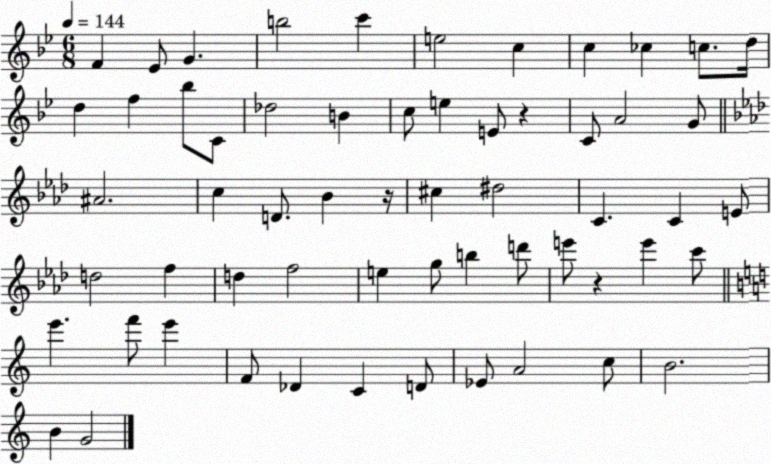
X:1
T:
M:6/8
L:1/8
Q:1/4=144
K:Bb
F2 E G3 | =b4 c'2 | =e4 c2 | c2 _c2 =c3/2 d/2 |
d2 f2 b C | _d4 =B2 | c =e2 =E z2 | C A4 G ||
K:Ab
^A6 | c2 =D3/2 B2 z/2 | ^c2 ^d4 | C3 C2 =E |
=d4 f2 | =d2 f4 | =e2 g =b2 =d' | =e' z2 =e'2 c' ||
K:Am
e'3 f' e'2 | F _D2 C2 =D | _E A4 c | B6 |
B2 G4 |]